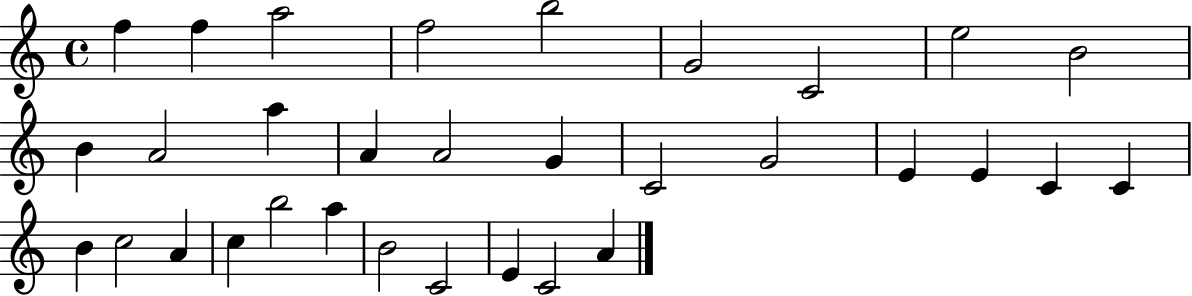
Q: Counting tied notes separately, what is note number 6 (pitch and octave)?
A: G4